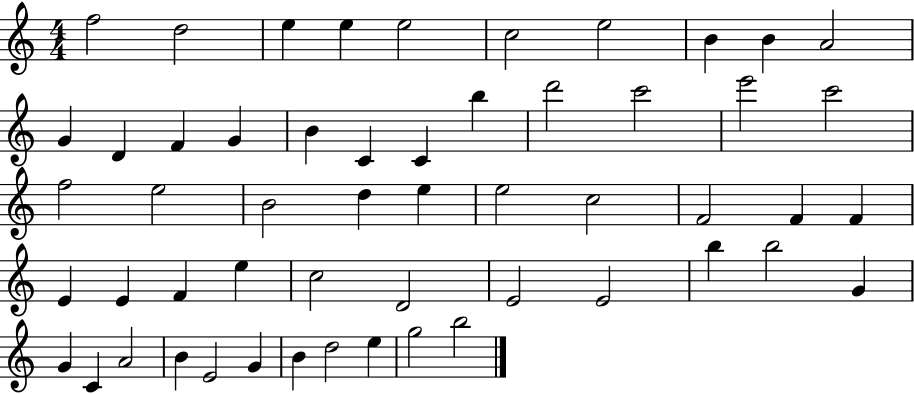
{
  \clef treble
  \numericTimeSignature
  \time 4/4
  \key c \major
  f''2 d''2 | e''4 e''4 e''2 | c''2 e''2 | b'4 b'4 a'2 | \break g'4 d'4 f'4 g'4 | b'4 c'4 c'4 b''4 | d'''2 c'''2 | e'''2 c'''2 | \break f''2 e''2 | b'2 d''4 e''4 | e''2 c''2 | f'2 f'4 f'4 | \break e'4 e'4 f'4 e''4 | c''2 d'2 | e'2 e'2 | b''4 b''2 g'4 | \break g'4 c'4 a'2 | b'4 e'2 g'4 | b'4 d''2 e''4 | g''2 b''2 | \break \bar "|."
}